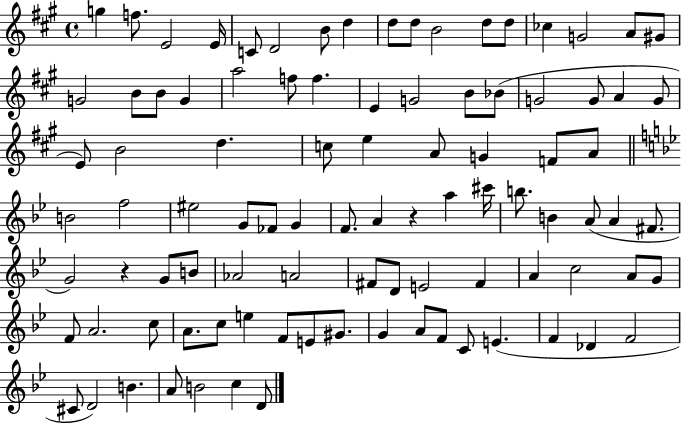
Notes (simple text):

G5/q F5/e. E4/h E4/s C4/e D4/h B4/e D5/q D5/e D5/e B4/h D5/e D5/e Cb5/q G4/h A4/e G#4/e G4/h B4/e B4/e G4/q A5/h F5/e F5/q. E4/q G4/h B4/e Bb4/e G4/h G4/e A4/q G4/e E4/e B4/h D5/q. C5/e E5/q A4/e G4/q F4/e A4/e B4/h F5/h E#5/h G4/e Fb4/e G4/q F4/e. A4/q R/q A5/q C#6/s B5/e. B4/q A4/e A4/q F#4/e. G4/h R/q G4/e B4/e Ab4/h A4/h F#4/e D4/e E4/h F#4/q A4/q C5/h A4/e G4/e F4/e A4/h. C5/e A4/e. C5/e E5/q F4/e E4/e G#4/e. G4/q A4/e F4/e C4/e E4/q. F4/q Db4/q F4/h C#4/e D4/h B4/q. A4/e B4/h C5/q D4/e